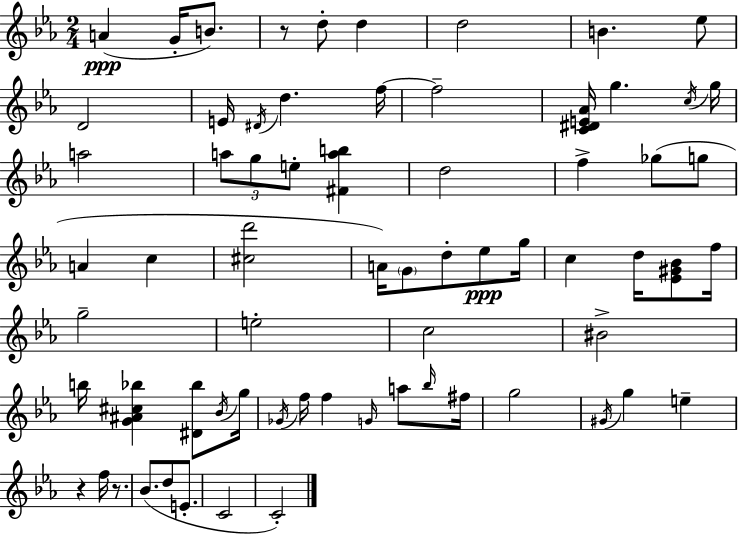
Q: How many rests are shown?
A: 3